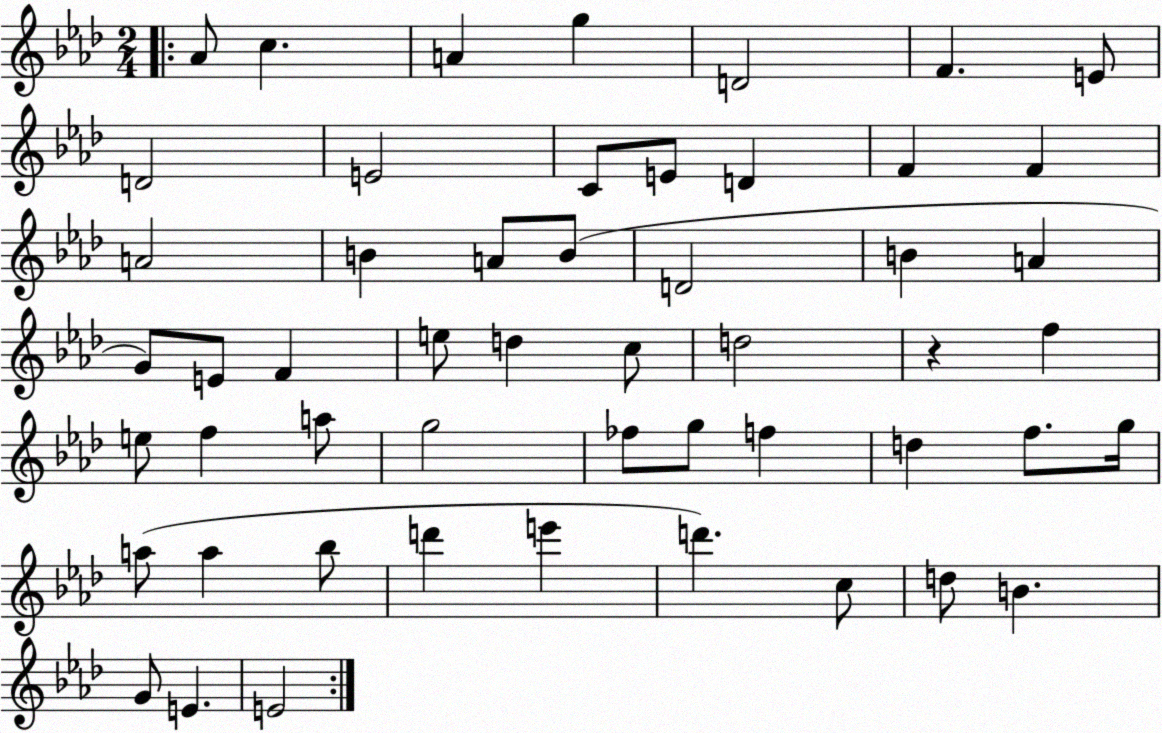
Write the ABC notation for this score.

X:1
T:
M:2/4
L:1/8
K:Ab
|: A c3 | =A2 g2 | =D4 | F3 =E |
=D4 | =E4 | C =E =D2 | F2 F2 |
=A4 | =B2 =A (=B | =D4 | =B2 =A2 |
G) =E F2 | =e =d2 c | =d4 | z2 f2 |
=e f2 =a | g4 | _f g =f2 | =d2 f3/2 g/2 |
(=a =a2 b | =d'2 =e'2 | =d'3) c | =d =B3 |
G =E3 | =E4 :|